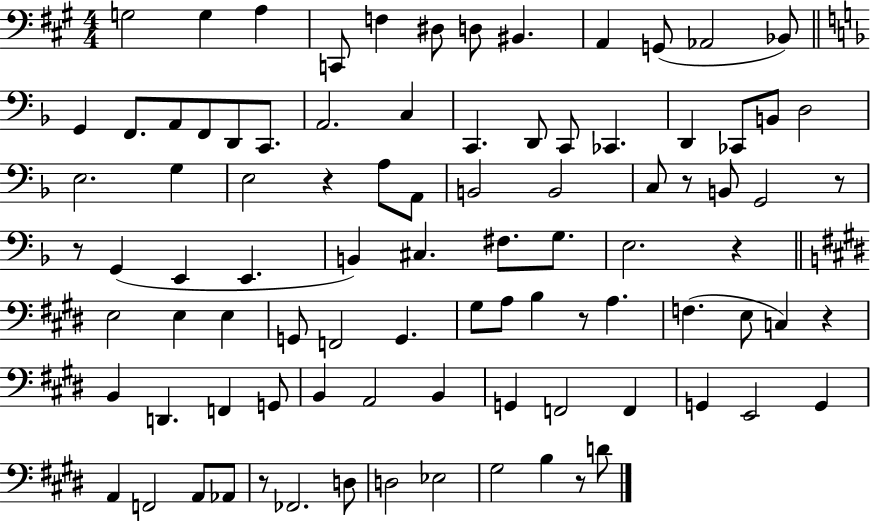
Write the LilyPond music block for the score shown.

{
  \clef bass
  \numericTimeSignature
  \time 4/4
  \key a \major
  g2 g4 a4 | c,8 f4 dis8 d8 bis,4. | a,4 g,8( aes,2 bes,8) | \bar "||" \break \key d \minor g,4 f,8. a,8 f,8 d,8 c,8. | a,2. c4 | c,4. d,8 c,8 ces,4. | d,4 ces,8 b,8 d2 | \break e2. g4 | e2 r4 a8 a,8 | b,2 b,2 | c8 r8 b,8 g,2 r8 | \break r8 g,4( e,4 e,4. | b,4) cis4. fis8. g8. | e2. r4 | \bar "||" \break \key e \major e2 e4 e4 | g,8 f,2 g,4. | gis8 a8 b4 r8 a4. | f4.( e8 c4) r4 | \break b,4 d,4. f,4 g,8 | b,4 a,2 b,4 | g,4 f,2 f,4 | g,4 e,2 g,4 | \break a,4 f,2 a,8 aes,8 | r8 fes,2. d8 | d2 ees2 | gis2 b4 r8 d'8 | \break \bar "|."
}